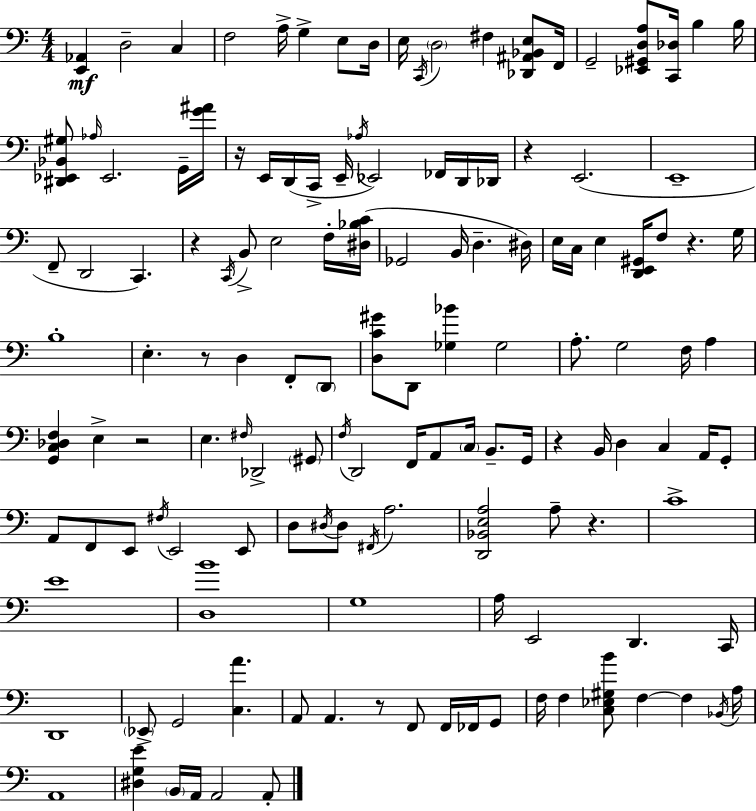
X:1
T:
M:4/4
L:1/8
K:C clef=bass
!mf![E,,_A,,]2 !tenuto!D,4 C,2 | F,4 !accent!A,/2 !accent!G,2 E, D,/2 | E,/2 {/C,,/2} D,4 ^F,2 [_D,,^A,,_B,,E,] =F,,/2 | !tenuto!G,,4 [_E,,^G,,D,A,] [C,,_D,]/2 B,2 B,/2 |
[^D,,_E,,_B,,^G,] {_A,/2} _E,,6 !tenuto!=G,,/2 [=G^A]/2 | z/2 E,,/2 (D,,/2 !accent!C,,/2 !tenuto!E,,/2 {/_A,/2} _E,,4) _F,,/2 D,,/2 _D,,/2 | z2 (E,,6 | !tenuto!E,,8 |
!tenuto!F,, D,,4 C,,3) | z2 {/C,,/2} !accent!B,, E,4 .F,/2 ([^D,_B,C]/2 | _G,,4 B,,/2 !tenuto!D,3 ^D,/2) | E,/2 C,/2 E,2 [D,,E,,^G,,]/2 F, z3 =G,/2 |
.B,8 | .E,3 z D,2 .F,, D,, | [D,C^G] D,, [_G,_B]2 _G,4 | .A,3/2 G,4 F,/2 A,2 |
[G,,C,_D,F,]2 !accent!E,2 z4 | E,3 {^F,/2} !accent!_D,,4 ^G,, | {/F,/2} D,,4 F,,/2 A,, C,/2 !tenuto!B,,3/2 G,,/2 | z2 B,,/2 D,2 C,2 A,,/2 .G,, |
A,, F,, E,, {/^F,/2} E,,4 E,, | D, {/^D,/2} ^D, {/^F,,/2} A,6 | [D,,_B,,E,A,]4 !tenuto!A, z3 | !accent!C8 |
E8 | [D,B]8 | G,8 | A,/2 E,,4 D,,3 C,,/2 |
D,,8 | !accent!_E,, G,,4 [C,A]3 | A,, A,,3 z F,, F,,/2 _F,,/2 G,, | F,/2 F,2 [C,_E,^G,B] F,2- F,2 {/_B,,/2} A,/2 |
A,,8 | [^D,G,E]2 B,,/2 A,,/2 A,,4 .A,, |]